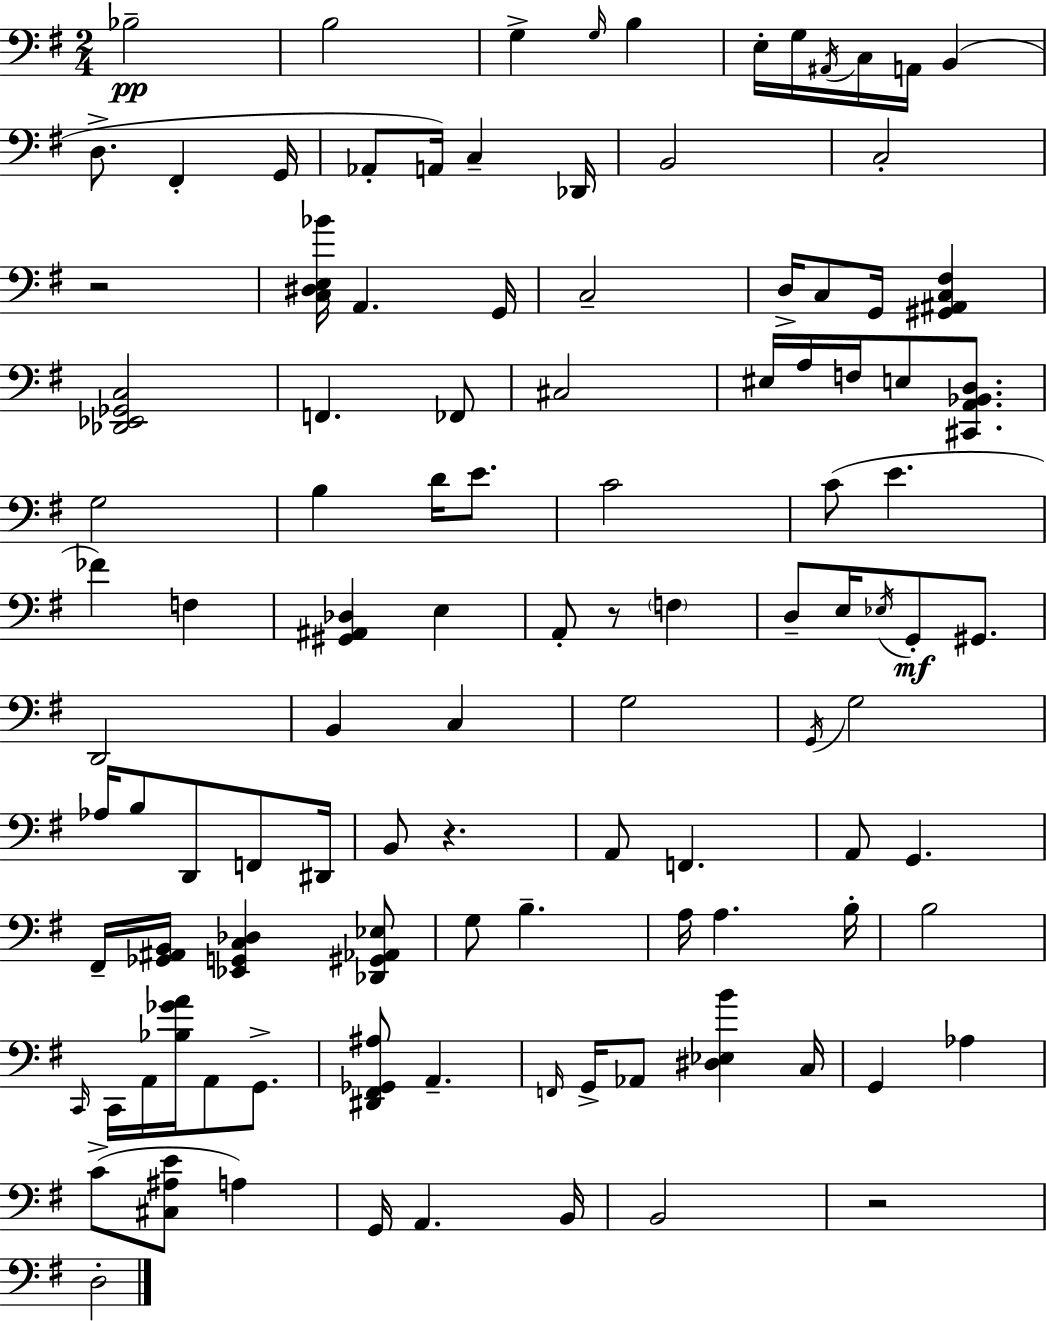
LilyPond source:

{
  \clef bass
  \numericTimeSignature
  \time 2/4
  \key e \minor
  bes2--\pp | b2 | g4-> \grace { g16 } b4 | e16-. g16 \acciaccatura { ais,16 } c16 a,16 b,4( | \break d8.-> fis,4-. g,16 | aes,8-. a,16) c4-- des,16 | b,2 | c2-. | \break r2 | <c dis e bes'>16 a,4. g,16 | c2-- | d16-> c8 g,16 <gis, ais, c fis>4 | \break <des, ees, ges, c>2 | f,4. fes,8 | cis2 | eis16 a16 f16 e8 <cis, a, bes, d>8. | \break g2 | b4 d'16 e'8. | c'2 | c'8( e'4. | \break fes'4) f4 | <gis, ais, des>4 e4 | a,8-. r8 \parenthesize f4 | d8-- e16 \acciaccatura { ees16 }\mf g,8-. gis,8. | \break d,2 | b,4 c4 | g2 | \acciaccatura { g,16 } g2 | \break aes16 b8 d,8 f,8 dis,16 | b,8 r4. | a,8 f,4. | a,8 g,4. | \break fis,16-- <ges, ais, b,>16 <ees, g, c des>4 <des, gis, aes, ees>8 | g8 b4.-- | a16 a4. b16-. | b2 | \break \grace { c,16 } c,16 a,16 <bes ges' a'>16 a,8 g,8.-> | <dis, fis, ges, ais>8 a,4.-- | \grace { f,16 } g,16-> aes,8 <dis ees b'>4 c16 | g,4 aes4 | \break c'8->( <cis ais e'>8 a4) | g,16 a,4. b,16 | b,2 | r2 | \break d2-. | \bar "|."
}